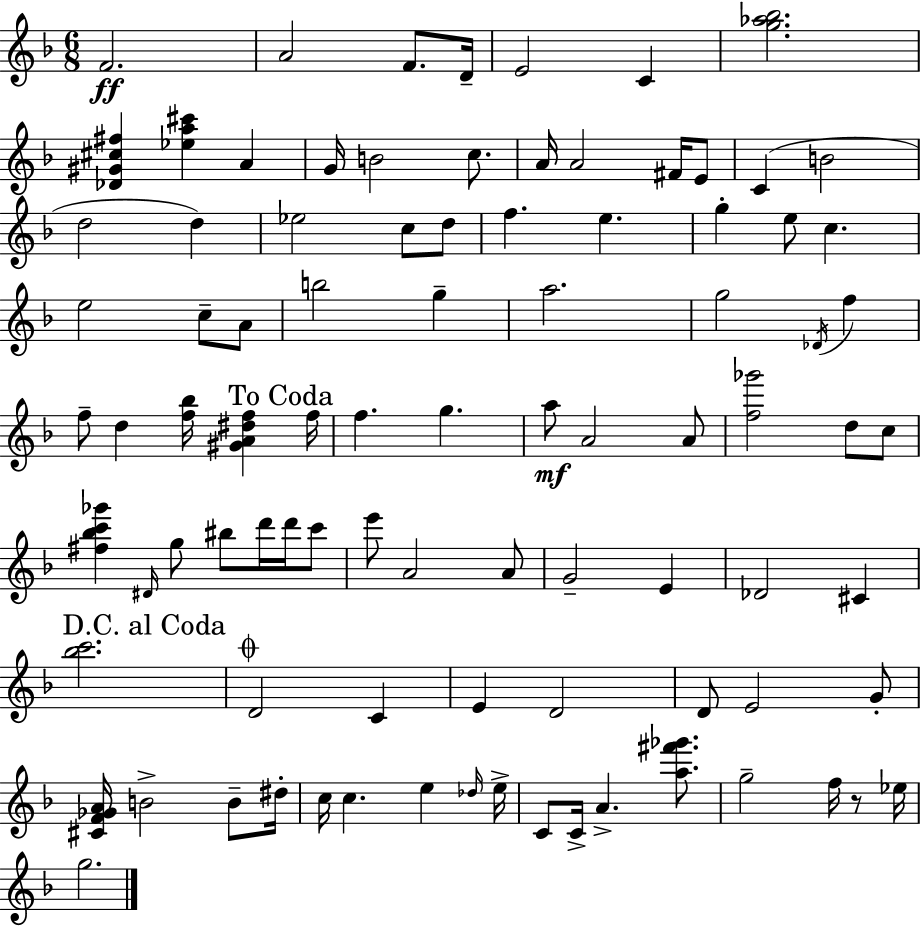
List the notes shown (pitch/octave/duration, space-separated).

F4/h. A4/h F4/e. D4/s E4/h C4/q [G5,Ab5,Bb5]/h. [Db4,G#4,C#5,F#5]/q [Eb5,A5,C#6]/q A4/q G4/s B4/h C5/e. A4/s A4/h F#4/s E4/e C4/q B4/h D5/h D5/q Eb5/h C5/e D5/e F5/q. E5/q. G5/q E5/e C5/q. E5/h C5/e A4/e B5/h G5/q A5/h. G5/h {Db4/s} F5/q F5/e D5/q [F5,Bb5]/s [G#4,A4,D#5,F5]/q F5/s F5/q. G5/q. A5/e A4/h A4/e [F5,Gb6]/h D5/e C5/e [F#5,Bb5,C6,Gb6]/q {D#4/s} G5/e B#5/e D6/s D6/s C6/e E6/e A4/h A4/e G4/h E4/q Db4/h C#4/q [Bb5,C6]/h. D4/h C4/q E4/q D4/h D4/e E4/h G4/e [C#4,F4,Gb4,A4]/s B4/h B4/e D#5/s C5/s C5/q. E5/q {Db5/s} E5/s C4/e C4/s A4/q. [A5,F#6,Gb6]/e. G5/h F5/s R/e Eb5/s G5/h.